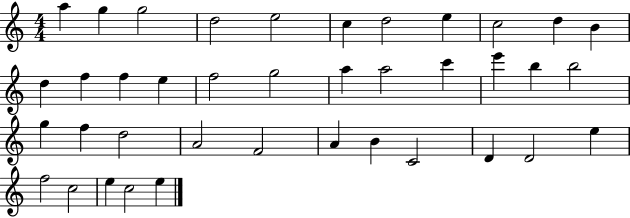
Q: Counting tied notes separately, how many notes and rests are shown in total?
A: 39